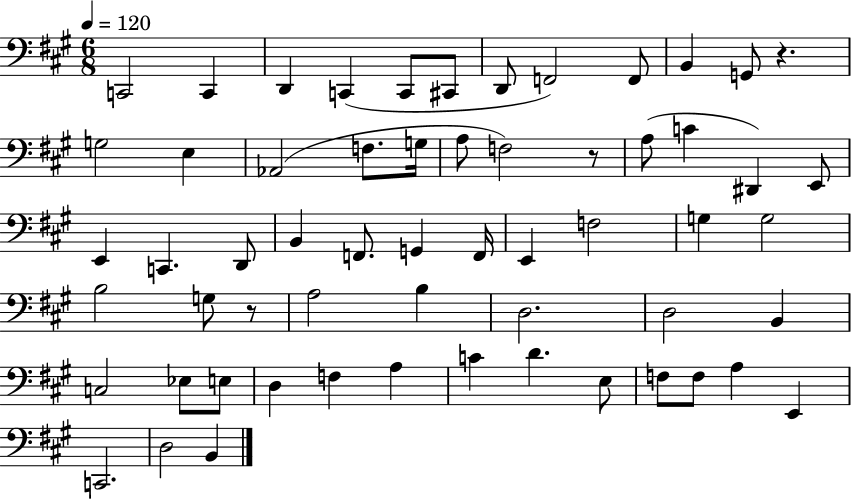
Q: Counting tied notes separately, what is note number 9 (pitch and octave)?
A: F2